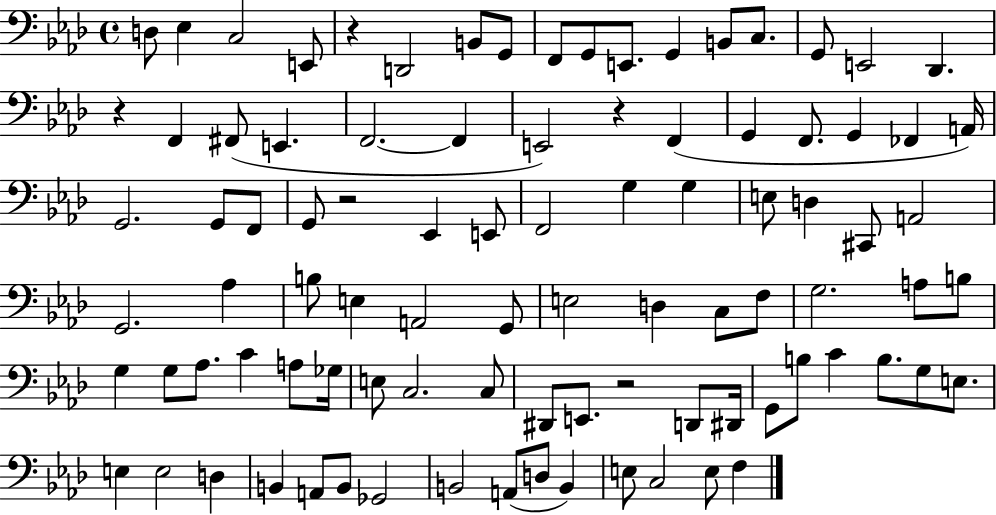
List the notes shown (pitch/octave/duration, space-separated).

D3/e Eb3/q C3/h E2/e R/q D2/h B2/e G2/e F2/e G2/e E2/e. G2/q B2/e C3/e. G2/e E2/h Db2/q. R/q F2/q F#2/e E2/q. F2/h. F2/q E2/h R/q F2/q G2/q F2/e. G2/q Fb2/q A2/s G2/h. G2/e F2/e G2/e R/h Eb2/q E2/e F2/h G3/q G3/q E3/e D3/q C#2/e A2/h G2/h. Ab3/q B3/e E3/q A2/h G2/e E3/h D3/q C3/e F3/e G3/h. A3/e B3/e G3/q G3/e Ab3/e. C4/q A3/e Gb3/s E3/e C3/h. C3/e D#2/e E2/e. R/h D2/e D#2/s G2/e B3/e C4/q B3/e. G3/e E3/e. E3/q E3/h D3/q B2/q A2/e B2/e Gb2/h B2/h A2/e D3/e B2/q E3/e C3/h E3/e F3/q